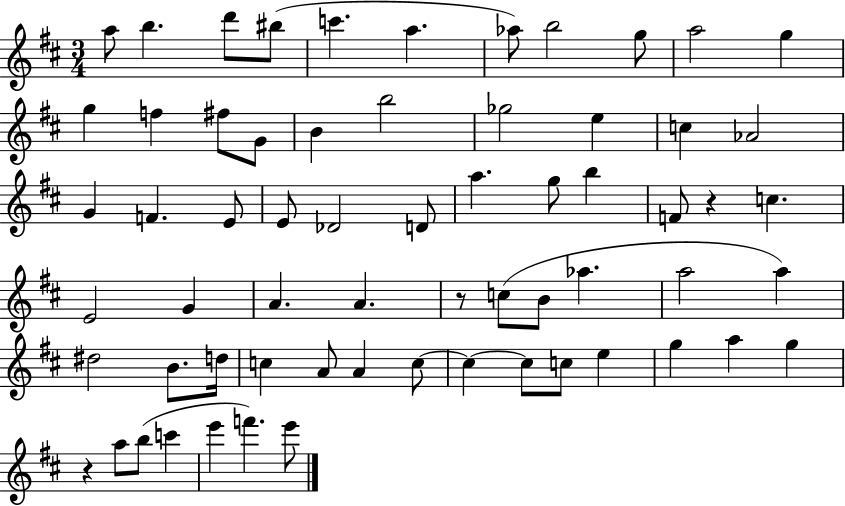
X:1
T:
M:3/4
L:1/8
K:D
a b3 d' (^b | =c'3 a3 | _a) b4 g | a4 g2 |
g2 =f2 ^f G | B2 b4 | _g4 e2 | =c2 _A4 |
G2 =F3 E | E _D4 =D | a3 g b2 | =F z2 =c3 |
E4 G2 | A3 A3 | z (=c B _a3 | a4 a2) |
^d4 B3/2 =d/2 | =c2 A A2 =c- | =c2- =c =c e2 | g2 a2 g2 |
z2 a (b =c'2 | e'2 =f'3) e' |]